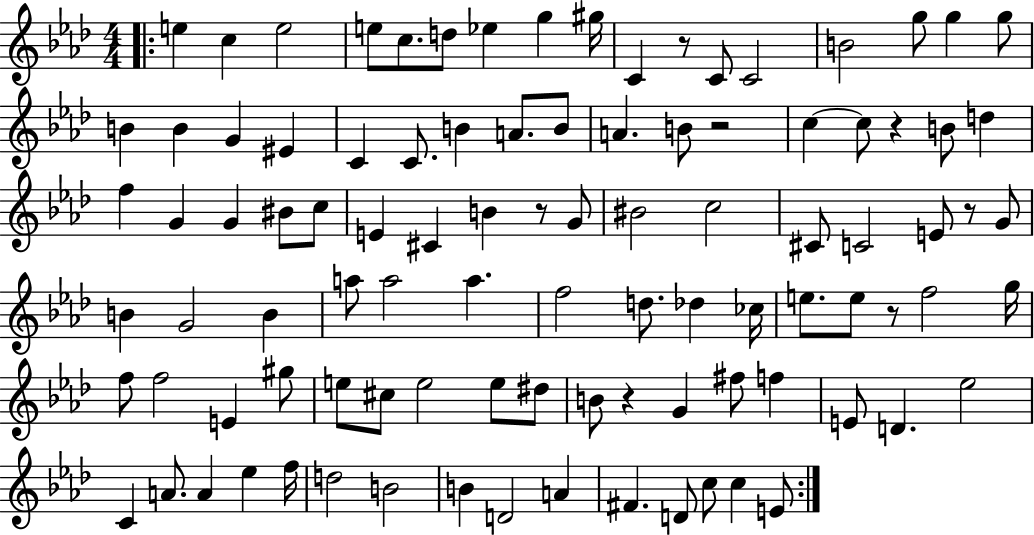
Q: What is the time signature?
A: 4/4